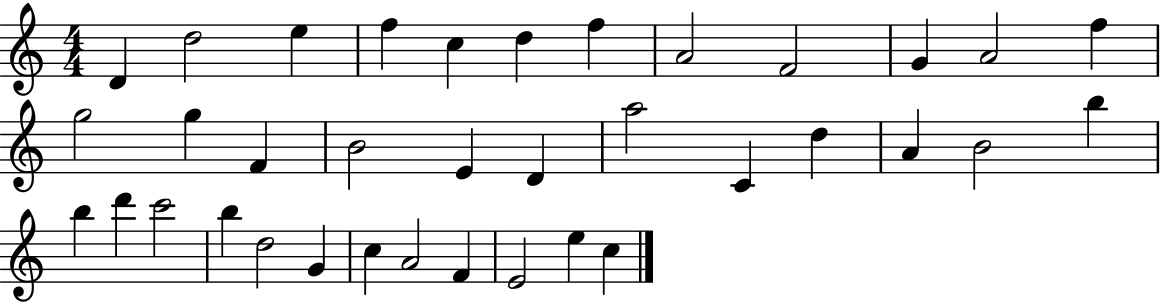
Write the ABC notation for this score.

X:1
T:
M:4/4
L:1/8
K:C
D2 d4 e2 | f2 c2 d2 f2 | A4 F4 | G2 A4 f2 |
g4 g2 F2 | B4 E2 D2 | a4 C2 d2 | A2 B4 b2 |
b2 d'2 c'4 | b2 d4 G2 | c2 A4 F2 | E4 e2 c2 |]